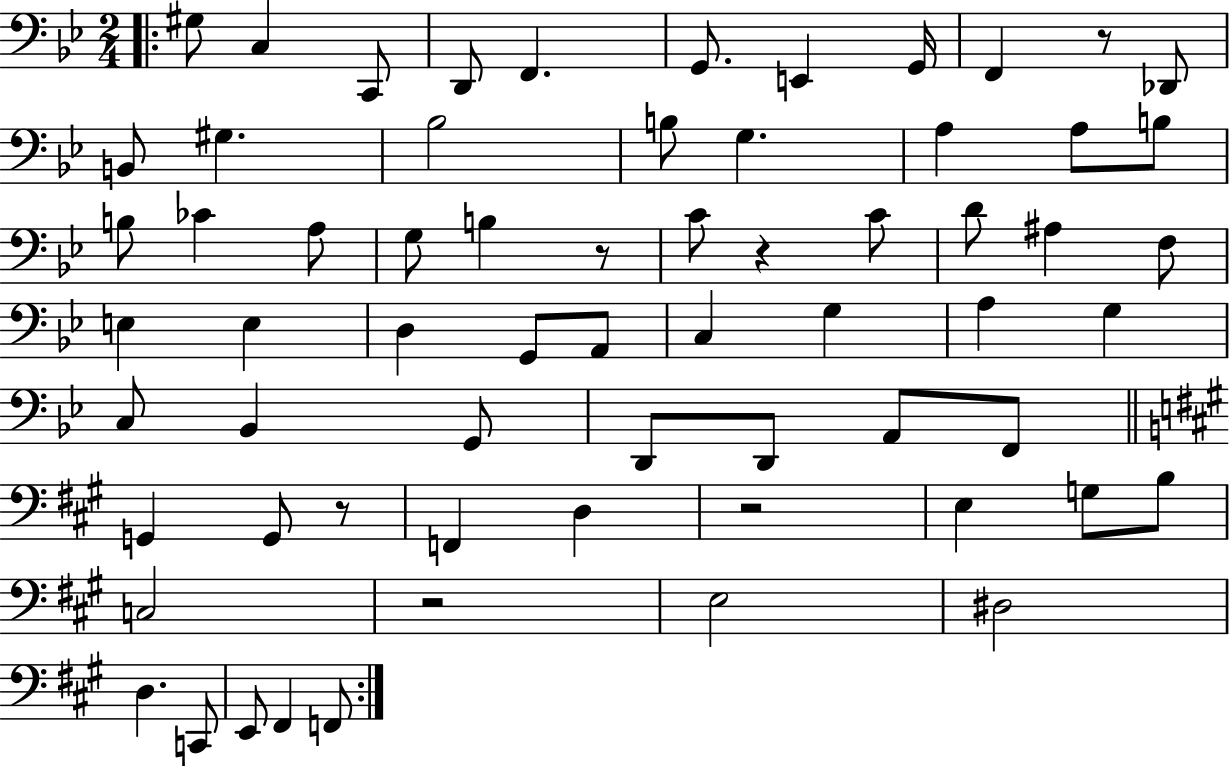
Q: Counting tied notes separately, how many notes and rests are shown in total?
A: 65